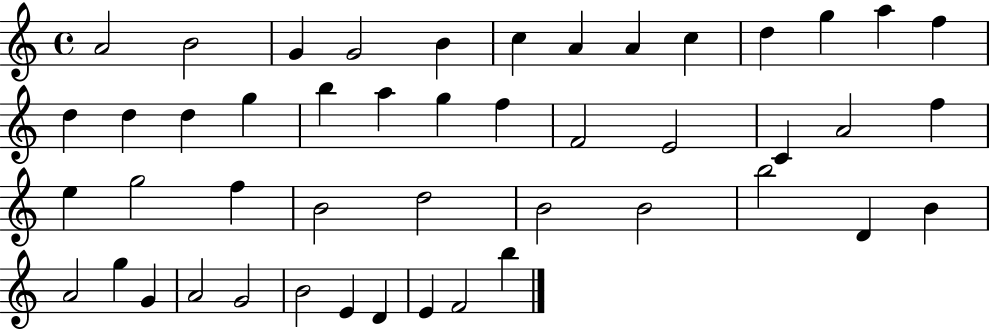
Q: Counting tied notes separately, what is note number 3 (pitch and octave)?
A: G4